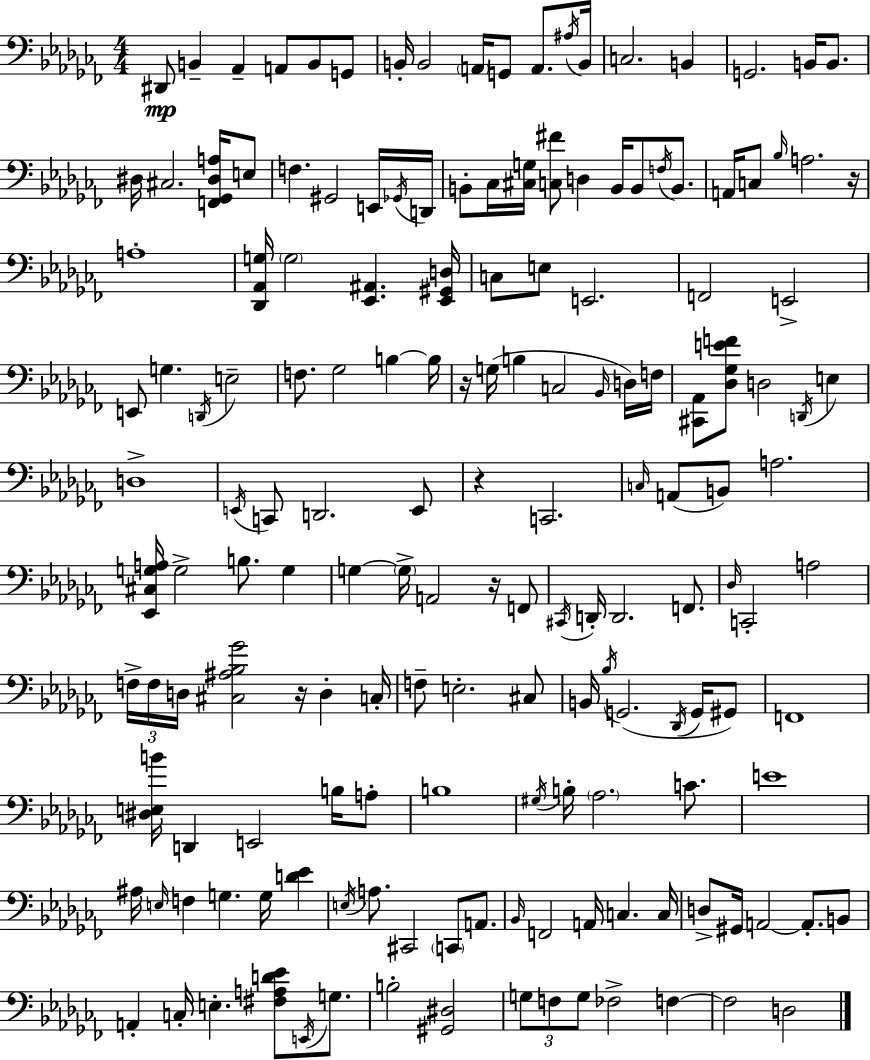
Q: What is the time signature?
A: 4/4